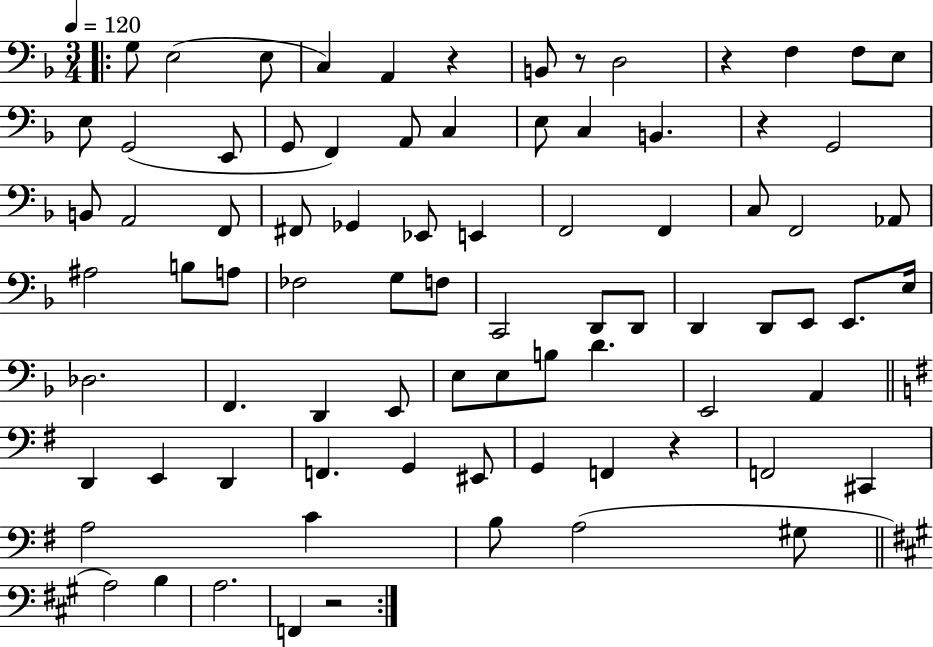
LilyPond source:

{
  \clef bass
  \numericTimeSignature
  \time 3/4
  \key f \major
  \tempo 4 = 120
  \repeat volta 2 { \bar ".|:" g8 e2( e8 | c4) a,4 r4 | b,8 r8 d2 | r4 f4 f8 e8 | \break e8 g,2( e,8 | g,8 f,4) a,8 c4 | e8 c4 b,4. | r4 g,2 | \break b,8 a,2 f,8 | fis,8 ges,4 ees,8 e,4 | f,2 f,4 | c8 f,2 aes,8 | \break ais2 b8 a8 | fes2 g8 f8 | c,2 d,8 d,8 | d,4 d,8 e,8 e,8. e16 | \break des2. | f,4. d,4 e,8 | e8 e8 b8 d'4. | e,2 a,4 | \break \bar "||" \break \key g \major d,4 e,4 d,4 | f,4. g,4 eis,8 | g,4 f,4 r4 | f,2 cis,4 | \break a2 c'4 | b8 a2( gis8 | \bar "||" \break \key a \major a2) b4 | a2. | f,4 r2 | }
}